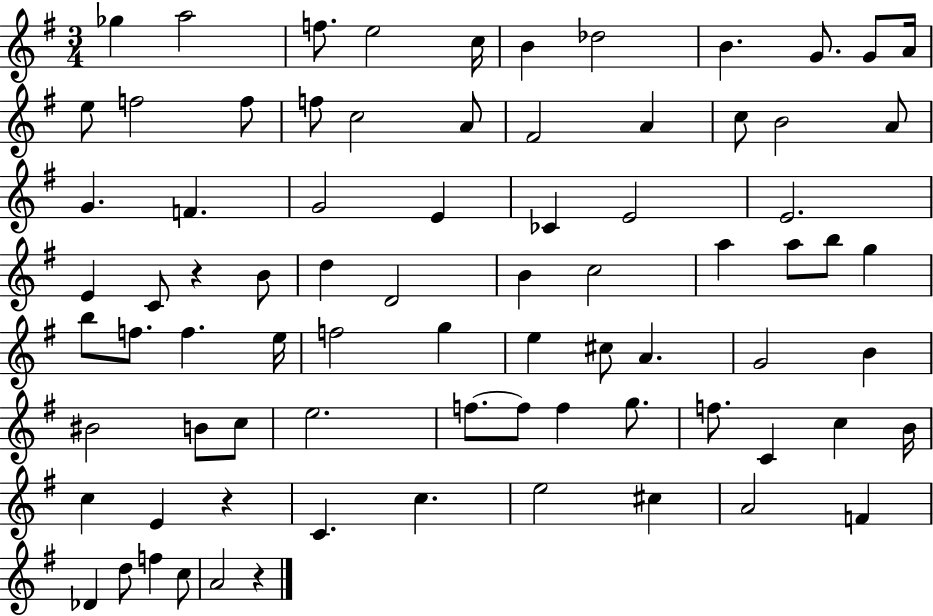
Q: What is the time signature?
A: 3/4